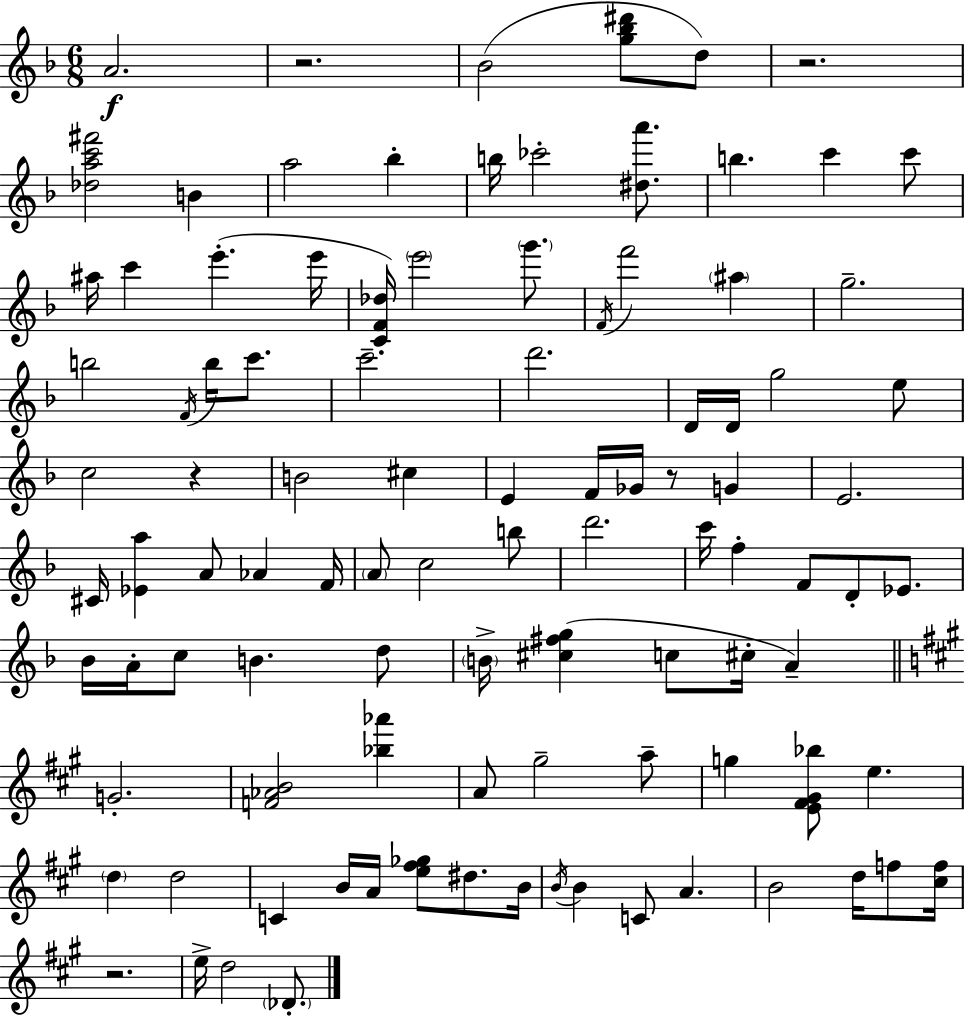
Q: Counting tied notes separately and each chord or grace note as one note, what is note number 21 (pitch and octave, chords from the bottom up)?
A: G6